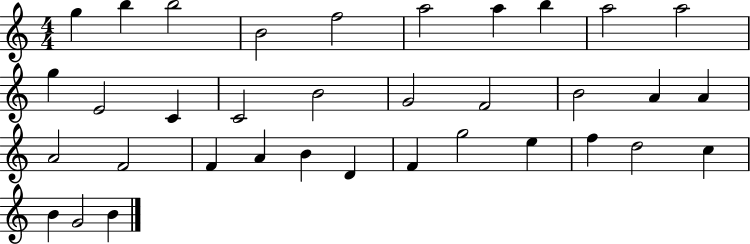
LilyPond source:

{
  \clef treble
  \numericTimeSignature
  \time 4/4
  \key c \major
  g''4 b''4 b''2 | b'2 f''2 | a''2 a''4 b''4 | a''2 a''2 | \break g''4 e'2 c'4 | c'2 b'2 | g'2 f'2 | b'2 a'4 a'4 | \break a'2 f'2 | f'4 a'4 b'4 d'4 | f'4 g''2 e''4 | f''4 d''2 c''4 | \break b'4 g'2 b'4 | \bar "|."
}